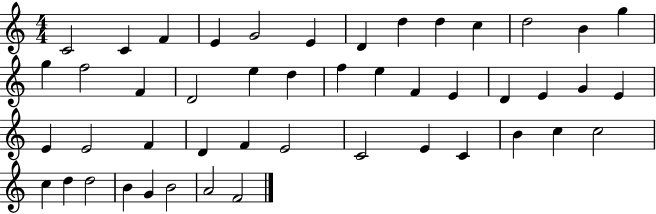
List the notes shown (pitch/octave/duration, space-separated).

C4/h C4/q F4/q E4/q G4/h E4/q D4/q D5/q D5/q C5/q D5/h B4/q G5/q G5/q F5/h F4/q D4/h E5/q D5/q F5/q E5/q F4/q E4/q D4/q E4/q G4/q E4/q E4/q E4/h F4/q D4/q F4/q E4/h C4/h E4/q C4/q B4/q C5/q C5/h C5/q D5/q D5/h B4/q G4/q B4/h A4/h F4/h